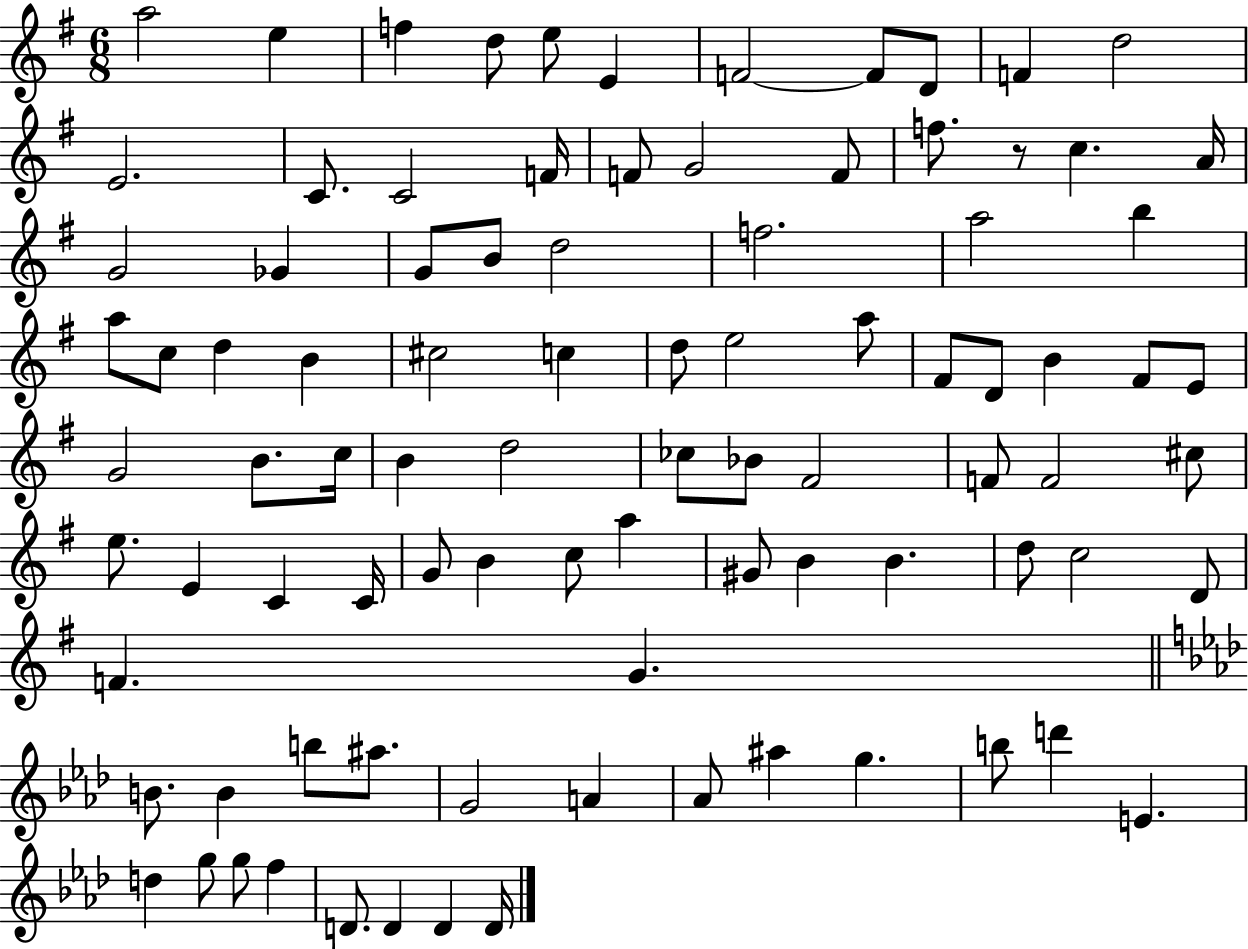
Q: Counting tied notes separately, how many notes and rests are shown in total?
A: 91